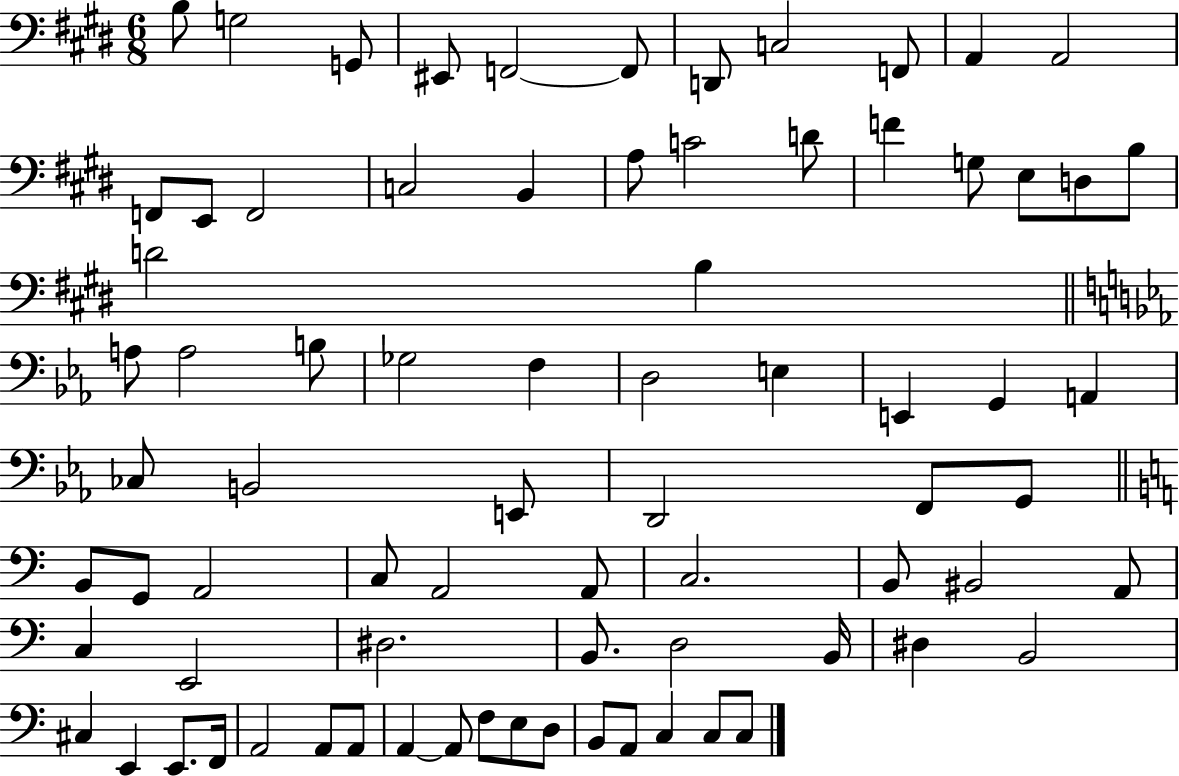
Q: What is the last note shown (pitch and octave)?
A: C3